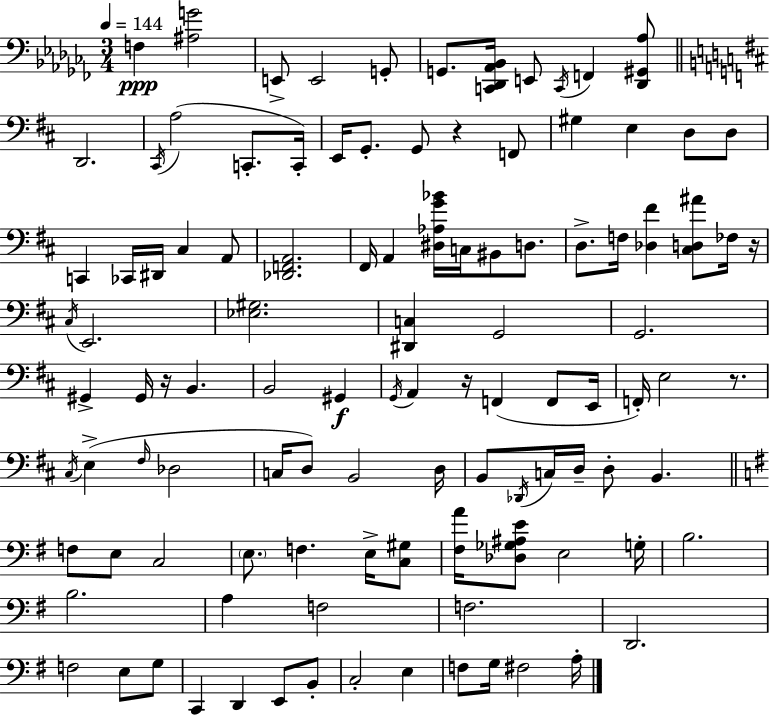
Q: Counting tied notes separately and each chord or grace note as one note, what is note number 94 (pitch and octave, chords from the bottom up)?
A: C2